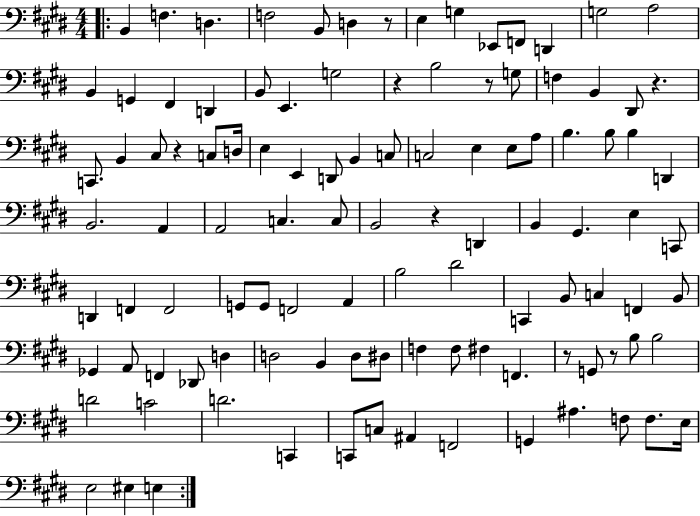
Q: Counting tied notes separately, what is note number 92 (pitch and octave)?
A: F2